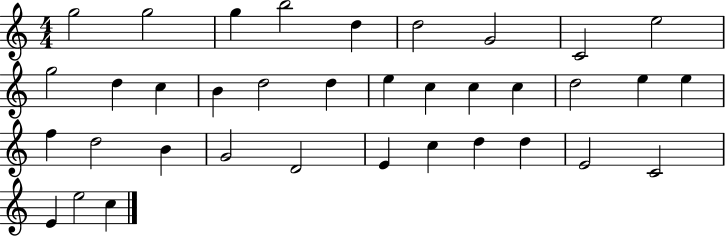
X:1
T:
M:4/4
L:1/8
K:C
g4 g4 | g2 b4 d2 | d4 G4 | C4 e4 |
g4 d2 c2 | B2 d4 d2 | e2 c2 c2 c2 | d4 e2 e2 |
f2 d4 B2 | G4 D4 | E2 c2 d2 d2 | E4 C4 |
E2 e4 c2 |]